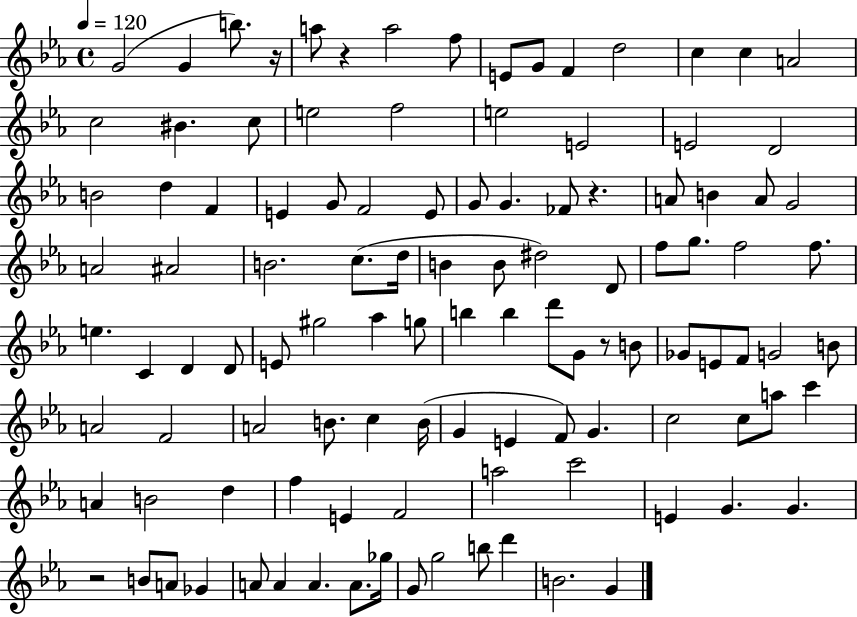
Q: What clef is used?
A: treble